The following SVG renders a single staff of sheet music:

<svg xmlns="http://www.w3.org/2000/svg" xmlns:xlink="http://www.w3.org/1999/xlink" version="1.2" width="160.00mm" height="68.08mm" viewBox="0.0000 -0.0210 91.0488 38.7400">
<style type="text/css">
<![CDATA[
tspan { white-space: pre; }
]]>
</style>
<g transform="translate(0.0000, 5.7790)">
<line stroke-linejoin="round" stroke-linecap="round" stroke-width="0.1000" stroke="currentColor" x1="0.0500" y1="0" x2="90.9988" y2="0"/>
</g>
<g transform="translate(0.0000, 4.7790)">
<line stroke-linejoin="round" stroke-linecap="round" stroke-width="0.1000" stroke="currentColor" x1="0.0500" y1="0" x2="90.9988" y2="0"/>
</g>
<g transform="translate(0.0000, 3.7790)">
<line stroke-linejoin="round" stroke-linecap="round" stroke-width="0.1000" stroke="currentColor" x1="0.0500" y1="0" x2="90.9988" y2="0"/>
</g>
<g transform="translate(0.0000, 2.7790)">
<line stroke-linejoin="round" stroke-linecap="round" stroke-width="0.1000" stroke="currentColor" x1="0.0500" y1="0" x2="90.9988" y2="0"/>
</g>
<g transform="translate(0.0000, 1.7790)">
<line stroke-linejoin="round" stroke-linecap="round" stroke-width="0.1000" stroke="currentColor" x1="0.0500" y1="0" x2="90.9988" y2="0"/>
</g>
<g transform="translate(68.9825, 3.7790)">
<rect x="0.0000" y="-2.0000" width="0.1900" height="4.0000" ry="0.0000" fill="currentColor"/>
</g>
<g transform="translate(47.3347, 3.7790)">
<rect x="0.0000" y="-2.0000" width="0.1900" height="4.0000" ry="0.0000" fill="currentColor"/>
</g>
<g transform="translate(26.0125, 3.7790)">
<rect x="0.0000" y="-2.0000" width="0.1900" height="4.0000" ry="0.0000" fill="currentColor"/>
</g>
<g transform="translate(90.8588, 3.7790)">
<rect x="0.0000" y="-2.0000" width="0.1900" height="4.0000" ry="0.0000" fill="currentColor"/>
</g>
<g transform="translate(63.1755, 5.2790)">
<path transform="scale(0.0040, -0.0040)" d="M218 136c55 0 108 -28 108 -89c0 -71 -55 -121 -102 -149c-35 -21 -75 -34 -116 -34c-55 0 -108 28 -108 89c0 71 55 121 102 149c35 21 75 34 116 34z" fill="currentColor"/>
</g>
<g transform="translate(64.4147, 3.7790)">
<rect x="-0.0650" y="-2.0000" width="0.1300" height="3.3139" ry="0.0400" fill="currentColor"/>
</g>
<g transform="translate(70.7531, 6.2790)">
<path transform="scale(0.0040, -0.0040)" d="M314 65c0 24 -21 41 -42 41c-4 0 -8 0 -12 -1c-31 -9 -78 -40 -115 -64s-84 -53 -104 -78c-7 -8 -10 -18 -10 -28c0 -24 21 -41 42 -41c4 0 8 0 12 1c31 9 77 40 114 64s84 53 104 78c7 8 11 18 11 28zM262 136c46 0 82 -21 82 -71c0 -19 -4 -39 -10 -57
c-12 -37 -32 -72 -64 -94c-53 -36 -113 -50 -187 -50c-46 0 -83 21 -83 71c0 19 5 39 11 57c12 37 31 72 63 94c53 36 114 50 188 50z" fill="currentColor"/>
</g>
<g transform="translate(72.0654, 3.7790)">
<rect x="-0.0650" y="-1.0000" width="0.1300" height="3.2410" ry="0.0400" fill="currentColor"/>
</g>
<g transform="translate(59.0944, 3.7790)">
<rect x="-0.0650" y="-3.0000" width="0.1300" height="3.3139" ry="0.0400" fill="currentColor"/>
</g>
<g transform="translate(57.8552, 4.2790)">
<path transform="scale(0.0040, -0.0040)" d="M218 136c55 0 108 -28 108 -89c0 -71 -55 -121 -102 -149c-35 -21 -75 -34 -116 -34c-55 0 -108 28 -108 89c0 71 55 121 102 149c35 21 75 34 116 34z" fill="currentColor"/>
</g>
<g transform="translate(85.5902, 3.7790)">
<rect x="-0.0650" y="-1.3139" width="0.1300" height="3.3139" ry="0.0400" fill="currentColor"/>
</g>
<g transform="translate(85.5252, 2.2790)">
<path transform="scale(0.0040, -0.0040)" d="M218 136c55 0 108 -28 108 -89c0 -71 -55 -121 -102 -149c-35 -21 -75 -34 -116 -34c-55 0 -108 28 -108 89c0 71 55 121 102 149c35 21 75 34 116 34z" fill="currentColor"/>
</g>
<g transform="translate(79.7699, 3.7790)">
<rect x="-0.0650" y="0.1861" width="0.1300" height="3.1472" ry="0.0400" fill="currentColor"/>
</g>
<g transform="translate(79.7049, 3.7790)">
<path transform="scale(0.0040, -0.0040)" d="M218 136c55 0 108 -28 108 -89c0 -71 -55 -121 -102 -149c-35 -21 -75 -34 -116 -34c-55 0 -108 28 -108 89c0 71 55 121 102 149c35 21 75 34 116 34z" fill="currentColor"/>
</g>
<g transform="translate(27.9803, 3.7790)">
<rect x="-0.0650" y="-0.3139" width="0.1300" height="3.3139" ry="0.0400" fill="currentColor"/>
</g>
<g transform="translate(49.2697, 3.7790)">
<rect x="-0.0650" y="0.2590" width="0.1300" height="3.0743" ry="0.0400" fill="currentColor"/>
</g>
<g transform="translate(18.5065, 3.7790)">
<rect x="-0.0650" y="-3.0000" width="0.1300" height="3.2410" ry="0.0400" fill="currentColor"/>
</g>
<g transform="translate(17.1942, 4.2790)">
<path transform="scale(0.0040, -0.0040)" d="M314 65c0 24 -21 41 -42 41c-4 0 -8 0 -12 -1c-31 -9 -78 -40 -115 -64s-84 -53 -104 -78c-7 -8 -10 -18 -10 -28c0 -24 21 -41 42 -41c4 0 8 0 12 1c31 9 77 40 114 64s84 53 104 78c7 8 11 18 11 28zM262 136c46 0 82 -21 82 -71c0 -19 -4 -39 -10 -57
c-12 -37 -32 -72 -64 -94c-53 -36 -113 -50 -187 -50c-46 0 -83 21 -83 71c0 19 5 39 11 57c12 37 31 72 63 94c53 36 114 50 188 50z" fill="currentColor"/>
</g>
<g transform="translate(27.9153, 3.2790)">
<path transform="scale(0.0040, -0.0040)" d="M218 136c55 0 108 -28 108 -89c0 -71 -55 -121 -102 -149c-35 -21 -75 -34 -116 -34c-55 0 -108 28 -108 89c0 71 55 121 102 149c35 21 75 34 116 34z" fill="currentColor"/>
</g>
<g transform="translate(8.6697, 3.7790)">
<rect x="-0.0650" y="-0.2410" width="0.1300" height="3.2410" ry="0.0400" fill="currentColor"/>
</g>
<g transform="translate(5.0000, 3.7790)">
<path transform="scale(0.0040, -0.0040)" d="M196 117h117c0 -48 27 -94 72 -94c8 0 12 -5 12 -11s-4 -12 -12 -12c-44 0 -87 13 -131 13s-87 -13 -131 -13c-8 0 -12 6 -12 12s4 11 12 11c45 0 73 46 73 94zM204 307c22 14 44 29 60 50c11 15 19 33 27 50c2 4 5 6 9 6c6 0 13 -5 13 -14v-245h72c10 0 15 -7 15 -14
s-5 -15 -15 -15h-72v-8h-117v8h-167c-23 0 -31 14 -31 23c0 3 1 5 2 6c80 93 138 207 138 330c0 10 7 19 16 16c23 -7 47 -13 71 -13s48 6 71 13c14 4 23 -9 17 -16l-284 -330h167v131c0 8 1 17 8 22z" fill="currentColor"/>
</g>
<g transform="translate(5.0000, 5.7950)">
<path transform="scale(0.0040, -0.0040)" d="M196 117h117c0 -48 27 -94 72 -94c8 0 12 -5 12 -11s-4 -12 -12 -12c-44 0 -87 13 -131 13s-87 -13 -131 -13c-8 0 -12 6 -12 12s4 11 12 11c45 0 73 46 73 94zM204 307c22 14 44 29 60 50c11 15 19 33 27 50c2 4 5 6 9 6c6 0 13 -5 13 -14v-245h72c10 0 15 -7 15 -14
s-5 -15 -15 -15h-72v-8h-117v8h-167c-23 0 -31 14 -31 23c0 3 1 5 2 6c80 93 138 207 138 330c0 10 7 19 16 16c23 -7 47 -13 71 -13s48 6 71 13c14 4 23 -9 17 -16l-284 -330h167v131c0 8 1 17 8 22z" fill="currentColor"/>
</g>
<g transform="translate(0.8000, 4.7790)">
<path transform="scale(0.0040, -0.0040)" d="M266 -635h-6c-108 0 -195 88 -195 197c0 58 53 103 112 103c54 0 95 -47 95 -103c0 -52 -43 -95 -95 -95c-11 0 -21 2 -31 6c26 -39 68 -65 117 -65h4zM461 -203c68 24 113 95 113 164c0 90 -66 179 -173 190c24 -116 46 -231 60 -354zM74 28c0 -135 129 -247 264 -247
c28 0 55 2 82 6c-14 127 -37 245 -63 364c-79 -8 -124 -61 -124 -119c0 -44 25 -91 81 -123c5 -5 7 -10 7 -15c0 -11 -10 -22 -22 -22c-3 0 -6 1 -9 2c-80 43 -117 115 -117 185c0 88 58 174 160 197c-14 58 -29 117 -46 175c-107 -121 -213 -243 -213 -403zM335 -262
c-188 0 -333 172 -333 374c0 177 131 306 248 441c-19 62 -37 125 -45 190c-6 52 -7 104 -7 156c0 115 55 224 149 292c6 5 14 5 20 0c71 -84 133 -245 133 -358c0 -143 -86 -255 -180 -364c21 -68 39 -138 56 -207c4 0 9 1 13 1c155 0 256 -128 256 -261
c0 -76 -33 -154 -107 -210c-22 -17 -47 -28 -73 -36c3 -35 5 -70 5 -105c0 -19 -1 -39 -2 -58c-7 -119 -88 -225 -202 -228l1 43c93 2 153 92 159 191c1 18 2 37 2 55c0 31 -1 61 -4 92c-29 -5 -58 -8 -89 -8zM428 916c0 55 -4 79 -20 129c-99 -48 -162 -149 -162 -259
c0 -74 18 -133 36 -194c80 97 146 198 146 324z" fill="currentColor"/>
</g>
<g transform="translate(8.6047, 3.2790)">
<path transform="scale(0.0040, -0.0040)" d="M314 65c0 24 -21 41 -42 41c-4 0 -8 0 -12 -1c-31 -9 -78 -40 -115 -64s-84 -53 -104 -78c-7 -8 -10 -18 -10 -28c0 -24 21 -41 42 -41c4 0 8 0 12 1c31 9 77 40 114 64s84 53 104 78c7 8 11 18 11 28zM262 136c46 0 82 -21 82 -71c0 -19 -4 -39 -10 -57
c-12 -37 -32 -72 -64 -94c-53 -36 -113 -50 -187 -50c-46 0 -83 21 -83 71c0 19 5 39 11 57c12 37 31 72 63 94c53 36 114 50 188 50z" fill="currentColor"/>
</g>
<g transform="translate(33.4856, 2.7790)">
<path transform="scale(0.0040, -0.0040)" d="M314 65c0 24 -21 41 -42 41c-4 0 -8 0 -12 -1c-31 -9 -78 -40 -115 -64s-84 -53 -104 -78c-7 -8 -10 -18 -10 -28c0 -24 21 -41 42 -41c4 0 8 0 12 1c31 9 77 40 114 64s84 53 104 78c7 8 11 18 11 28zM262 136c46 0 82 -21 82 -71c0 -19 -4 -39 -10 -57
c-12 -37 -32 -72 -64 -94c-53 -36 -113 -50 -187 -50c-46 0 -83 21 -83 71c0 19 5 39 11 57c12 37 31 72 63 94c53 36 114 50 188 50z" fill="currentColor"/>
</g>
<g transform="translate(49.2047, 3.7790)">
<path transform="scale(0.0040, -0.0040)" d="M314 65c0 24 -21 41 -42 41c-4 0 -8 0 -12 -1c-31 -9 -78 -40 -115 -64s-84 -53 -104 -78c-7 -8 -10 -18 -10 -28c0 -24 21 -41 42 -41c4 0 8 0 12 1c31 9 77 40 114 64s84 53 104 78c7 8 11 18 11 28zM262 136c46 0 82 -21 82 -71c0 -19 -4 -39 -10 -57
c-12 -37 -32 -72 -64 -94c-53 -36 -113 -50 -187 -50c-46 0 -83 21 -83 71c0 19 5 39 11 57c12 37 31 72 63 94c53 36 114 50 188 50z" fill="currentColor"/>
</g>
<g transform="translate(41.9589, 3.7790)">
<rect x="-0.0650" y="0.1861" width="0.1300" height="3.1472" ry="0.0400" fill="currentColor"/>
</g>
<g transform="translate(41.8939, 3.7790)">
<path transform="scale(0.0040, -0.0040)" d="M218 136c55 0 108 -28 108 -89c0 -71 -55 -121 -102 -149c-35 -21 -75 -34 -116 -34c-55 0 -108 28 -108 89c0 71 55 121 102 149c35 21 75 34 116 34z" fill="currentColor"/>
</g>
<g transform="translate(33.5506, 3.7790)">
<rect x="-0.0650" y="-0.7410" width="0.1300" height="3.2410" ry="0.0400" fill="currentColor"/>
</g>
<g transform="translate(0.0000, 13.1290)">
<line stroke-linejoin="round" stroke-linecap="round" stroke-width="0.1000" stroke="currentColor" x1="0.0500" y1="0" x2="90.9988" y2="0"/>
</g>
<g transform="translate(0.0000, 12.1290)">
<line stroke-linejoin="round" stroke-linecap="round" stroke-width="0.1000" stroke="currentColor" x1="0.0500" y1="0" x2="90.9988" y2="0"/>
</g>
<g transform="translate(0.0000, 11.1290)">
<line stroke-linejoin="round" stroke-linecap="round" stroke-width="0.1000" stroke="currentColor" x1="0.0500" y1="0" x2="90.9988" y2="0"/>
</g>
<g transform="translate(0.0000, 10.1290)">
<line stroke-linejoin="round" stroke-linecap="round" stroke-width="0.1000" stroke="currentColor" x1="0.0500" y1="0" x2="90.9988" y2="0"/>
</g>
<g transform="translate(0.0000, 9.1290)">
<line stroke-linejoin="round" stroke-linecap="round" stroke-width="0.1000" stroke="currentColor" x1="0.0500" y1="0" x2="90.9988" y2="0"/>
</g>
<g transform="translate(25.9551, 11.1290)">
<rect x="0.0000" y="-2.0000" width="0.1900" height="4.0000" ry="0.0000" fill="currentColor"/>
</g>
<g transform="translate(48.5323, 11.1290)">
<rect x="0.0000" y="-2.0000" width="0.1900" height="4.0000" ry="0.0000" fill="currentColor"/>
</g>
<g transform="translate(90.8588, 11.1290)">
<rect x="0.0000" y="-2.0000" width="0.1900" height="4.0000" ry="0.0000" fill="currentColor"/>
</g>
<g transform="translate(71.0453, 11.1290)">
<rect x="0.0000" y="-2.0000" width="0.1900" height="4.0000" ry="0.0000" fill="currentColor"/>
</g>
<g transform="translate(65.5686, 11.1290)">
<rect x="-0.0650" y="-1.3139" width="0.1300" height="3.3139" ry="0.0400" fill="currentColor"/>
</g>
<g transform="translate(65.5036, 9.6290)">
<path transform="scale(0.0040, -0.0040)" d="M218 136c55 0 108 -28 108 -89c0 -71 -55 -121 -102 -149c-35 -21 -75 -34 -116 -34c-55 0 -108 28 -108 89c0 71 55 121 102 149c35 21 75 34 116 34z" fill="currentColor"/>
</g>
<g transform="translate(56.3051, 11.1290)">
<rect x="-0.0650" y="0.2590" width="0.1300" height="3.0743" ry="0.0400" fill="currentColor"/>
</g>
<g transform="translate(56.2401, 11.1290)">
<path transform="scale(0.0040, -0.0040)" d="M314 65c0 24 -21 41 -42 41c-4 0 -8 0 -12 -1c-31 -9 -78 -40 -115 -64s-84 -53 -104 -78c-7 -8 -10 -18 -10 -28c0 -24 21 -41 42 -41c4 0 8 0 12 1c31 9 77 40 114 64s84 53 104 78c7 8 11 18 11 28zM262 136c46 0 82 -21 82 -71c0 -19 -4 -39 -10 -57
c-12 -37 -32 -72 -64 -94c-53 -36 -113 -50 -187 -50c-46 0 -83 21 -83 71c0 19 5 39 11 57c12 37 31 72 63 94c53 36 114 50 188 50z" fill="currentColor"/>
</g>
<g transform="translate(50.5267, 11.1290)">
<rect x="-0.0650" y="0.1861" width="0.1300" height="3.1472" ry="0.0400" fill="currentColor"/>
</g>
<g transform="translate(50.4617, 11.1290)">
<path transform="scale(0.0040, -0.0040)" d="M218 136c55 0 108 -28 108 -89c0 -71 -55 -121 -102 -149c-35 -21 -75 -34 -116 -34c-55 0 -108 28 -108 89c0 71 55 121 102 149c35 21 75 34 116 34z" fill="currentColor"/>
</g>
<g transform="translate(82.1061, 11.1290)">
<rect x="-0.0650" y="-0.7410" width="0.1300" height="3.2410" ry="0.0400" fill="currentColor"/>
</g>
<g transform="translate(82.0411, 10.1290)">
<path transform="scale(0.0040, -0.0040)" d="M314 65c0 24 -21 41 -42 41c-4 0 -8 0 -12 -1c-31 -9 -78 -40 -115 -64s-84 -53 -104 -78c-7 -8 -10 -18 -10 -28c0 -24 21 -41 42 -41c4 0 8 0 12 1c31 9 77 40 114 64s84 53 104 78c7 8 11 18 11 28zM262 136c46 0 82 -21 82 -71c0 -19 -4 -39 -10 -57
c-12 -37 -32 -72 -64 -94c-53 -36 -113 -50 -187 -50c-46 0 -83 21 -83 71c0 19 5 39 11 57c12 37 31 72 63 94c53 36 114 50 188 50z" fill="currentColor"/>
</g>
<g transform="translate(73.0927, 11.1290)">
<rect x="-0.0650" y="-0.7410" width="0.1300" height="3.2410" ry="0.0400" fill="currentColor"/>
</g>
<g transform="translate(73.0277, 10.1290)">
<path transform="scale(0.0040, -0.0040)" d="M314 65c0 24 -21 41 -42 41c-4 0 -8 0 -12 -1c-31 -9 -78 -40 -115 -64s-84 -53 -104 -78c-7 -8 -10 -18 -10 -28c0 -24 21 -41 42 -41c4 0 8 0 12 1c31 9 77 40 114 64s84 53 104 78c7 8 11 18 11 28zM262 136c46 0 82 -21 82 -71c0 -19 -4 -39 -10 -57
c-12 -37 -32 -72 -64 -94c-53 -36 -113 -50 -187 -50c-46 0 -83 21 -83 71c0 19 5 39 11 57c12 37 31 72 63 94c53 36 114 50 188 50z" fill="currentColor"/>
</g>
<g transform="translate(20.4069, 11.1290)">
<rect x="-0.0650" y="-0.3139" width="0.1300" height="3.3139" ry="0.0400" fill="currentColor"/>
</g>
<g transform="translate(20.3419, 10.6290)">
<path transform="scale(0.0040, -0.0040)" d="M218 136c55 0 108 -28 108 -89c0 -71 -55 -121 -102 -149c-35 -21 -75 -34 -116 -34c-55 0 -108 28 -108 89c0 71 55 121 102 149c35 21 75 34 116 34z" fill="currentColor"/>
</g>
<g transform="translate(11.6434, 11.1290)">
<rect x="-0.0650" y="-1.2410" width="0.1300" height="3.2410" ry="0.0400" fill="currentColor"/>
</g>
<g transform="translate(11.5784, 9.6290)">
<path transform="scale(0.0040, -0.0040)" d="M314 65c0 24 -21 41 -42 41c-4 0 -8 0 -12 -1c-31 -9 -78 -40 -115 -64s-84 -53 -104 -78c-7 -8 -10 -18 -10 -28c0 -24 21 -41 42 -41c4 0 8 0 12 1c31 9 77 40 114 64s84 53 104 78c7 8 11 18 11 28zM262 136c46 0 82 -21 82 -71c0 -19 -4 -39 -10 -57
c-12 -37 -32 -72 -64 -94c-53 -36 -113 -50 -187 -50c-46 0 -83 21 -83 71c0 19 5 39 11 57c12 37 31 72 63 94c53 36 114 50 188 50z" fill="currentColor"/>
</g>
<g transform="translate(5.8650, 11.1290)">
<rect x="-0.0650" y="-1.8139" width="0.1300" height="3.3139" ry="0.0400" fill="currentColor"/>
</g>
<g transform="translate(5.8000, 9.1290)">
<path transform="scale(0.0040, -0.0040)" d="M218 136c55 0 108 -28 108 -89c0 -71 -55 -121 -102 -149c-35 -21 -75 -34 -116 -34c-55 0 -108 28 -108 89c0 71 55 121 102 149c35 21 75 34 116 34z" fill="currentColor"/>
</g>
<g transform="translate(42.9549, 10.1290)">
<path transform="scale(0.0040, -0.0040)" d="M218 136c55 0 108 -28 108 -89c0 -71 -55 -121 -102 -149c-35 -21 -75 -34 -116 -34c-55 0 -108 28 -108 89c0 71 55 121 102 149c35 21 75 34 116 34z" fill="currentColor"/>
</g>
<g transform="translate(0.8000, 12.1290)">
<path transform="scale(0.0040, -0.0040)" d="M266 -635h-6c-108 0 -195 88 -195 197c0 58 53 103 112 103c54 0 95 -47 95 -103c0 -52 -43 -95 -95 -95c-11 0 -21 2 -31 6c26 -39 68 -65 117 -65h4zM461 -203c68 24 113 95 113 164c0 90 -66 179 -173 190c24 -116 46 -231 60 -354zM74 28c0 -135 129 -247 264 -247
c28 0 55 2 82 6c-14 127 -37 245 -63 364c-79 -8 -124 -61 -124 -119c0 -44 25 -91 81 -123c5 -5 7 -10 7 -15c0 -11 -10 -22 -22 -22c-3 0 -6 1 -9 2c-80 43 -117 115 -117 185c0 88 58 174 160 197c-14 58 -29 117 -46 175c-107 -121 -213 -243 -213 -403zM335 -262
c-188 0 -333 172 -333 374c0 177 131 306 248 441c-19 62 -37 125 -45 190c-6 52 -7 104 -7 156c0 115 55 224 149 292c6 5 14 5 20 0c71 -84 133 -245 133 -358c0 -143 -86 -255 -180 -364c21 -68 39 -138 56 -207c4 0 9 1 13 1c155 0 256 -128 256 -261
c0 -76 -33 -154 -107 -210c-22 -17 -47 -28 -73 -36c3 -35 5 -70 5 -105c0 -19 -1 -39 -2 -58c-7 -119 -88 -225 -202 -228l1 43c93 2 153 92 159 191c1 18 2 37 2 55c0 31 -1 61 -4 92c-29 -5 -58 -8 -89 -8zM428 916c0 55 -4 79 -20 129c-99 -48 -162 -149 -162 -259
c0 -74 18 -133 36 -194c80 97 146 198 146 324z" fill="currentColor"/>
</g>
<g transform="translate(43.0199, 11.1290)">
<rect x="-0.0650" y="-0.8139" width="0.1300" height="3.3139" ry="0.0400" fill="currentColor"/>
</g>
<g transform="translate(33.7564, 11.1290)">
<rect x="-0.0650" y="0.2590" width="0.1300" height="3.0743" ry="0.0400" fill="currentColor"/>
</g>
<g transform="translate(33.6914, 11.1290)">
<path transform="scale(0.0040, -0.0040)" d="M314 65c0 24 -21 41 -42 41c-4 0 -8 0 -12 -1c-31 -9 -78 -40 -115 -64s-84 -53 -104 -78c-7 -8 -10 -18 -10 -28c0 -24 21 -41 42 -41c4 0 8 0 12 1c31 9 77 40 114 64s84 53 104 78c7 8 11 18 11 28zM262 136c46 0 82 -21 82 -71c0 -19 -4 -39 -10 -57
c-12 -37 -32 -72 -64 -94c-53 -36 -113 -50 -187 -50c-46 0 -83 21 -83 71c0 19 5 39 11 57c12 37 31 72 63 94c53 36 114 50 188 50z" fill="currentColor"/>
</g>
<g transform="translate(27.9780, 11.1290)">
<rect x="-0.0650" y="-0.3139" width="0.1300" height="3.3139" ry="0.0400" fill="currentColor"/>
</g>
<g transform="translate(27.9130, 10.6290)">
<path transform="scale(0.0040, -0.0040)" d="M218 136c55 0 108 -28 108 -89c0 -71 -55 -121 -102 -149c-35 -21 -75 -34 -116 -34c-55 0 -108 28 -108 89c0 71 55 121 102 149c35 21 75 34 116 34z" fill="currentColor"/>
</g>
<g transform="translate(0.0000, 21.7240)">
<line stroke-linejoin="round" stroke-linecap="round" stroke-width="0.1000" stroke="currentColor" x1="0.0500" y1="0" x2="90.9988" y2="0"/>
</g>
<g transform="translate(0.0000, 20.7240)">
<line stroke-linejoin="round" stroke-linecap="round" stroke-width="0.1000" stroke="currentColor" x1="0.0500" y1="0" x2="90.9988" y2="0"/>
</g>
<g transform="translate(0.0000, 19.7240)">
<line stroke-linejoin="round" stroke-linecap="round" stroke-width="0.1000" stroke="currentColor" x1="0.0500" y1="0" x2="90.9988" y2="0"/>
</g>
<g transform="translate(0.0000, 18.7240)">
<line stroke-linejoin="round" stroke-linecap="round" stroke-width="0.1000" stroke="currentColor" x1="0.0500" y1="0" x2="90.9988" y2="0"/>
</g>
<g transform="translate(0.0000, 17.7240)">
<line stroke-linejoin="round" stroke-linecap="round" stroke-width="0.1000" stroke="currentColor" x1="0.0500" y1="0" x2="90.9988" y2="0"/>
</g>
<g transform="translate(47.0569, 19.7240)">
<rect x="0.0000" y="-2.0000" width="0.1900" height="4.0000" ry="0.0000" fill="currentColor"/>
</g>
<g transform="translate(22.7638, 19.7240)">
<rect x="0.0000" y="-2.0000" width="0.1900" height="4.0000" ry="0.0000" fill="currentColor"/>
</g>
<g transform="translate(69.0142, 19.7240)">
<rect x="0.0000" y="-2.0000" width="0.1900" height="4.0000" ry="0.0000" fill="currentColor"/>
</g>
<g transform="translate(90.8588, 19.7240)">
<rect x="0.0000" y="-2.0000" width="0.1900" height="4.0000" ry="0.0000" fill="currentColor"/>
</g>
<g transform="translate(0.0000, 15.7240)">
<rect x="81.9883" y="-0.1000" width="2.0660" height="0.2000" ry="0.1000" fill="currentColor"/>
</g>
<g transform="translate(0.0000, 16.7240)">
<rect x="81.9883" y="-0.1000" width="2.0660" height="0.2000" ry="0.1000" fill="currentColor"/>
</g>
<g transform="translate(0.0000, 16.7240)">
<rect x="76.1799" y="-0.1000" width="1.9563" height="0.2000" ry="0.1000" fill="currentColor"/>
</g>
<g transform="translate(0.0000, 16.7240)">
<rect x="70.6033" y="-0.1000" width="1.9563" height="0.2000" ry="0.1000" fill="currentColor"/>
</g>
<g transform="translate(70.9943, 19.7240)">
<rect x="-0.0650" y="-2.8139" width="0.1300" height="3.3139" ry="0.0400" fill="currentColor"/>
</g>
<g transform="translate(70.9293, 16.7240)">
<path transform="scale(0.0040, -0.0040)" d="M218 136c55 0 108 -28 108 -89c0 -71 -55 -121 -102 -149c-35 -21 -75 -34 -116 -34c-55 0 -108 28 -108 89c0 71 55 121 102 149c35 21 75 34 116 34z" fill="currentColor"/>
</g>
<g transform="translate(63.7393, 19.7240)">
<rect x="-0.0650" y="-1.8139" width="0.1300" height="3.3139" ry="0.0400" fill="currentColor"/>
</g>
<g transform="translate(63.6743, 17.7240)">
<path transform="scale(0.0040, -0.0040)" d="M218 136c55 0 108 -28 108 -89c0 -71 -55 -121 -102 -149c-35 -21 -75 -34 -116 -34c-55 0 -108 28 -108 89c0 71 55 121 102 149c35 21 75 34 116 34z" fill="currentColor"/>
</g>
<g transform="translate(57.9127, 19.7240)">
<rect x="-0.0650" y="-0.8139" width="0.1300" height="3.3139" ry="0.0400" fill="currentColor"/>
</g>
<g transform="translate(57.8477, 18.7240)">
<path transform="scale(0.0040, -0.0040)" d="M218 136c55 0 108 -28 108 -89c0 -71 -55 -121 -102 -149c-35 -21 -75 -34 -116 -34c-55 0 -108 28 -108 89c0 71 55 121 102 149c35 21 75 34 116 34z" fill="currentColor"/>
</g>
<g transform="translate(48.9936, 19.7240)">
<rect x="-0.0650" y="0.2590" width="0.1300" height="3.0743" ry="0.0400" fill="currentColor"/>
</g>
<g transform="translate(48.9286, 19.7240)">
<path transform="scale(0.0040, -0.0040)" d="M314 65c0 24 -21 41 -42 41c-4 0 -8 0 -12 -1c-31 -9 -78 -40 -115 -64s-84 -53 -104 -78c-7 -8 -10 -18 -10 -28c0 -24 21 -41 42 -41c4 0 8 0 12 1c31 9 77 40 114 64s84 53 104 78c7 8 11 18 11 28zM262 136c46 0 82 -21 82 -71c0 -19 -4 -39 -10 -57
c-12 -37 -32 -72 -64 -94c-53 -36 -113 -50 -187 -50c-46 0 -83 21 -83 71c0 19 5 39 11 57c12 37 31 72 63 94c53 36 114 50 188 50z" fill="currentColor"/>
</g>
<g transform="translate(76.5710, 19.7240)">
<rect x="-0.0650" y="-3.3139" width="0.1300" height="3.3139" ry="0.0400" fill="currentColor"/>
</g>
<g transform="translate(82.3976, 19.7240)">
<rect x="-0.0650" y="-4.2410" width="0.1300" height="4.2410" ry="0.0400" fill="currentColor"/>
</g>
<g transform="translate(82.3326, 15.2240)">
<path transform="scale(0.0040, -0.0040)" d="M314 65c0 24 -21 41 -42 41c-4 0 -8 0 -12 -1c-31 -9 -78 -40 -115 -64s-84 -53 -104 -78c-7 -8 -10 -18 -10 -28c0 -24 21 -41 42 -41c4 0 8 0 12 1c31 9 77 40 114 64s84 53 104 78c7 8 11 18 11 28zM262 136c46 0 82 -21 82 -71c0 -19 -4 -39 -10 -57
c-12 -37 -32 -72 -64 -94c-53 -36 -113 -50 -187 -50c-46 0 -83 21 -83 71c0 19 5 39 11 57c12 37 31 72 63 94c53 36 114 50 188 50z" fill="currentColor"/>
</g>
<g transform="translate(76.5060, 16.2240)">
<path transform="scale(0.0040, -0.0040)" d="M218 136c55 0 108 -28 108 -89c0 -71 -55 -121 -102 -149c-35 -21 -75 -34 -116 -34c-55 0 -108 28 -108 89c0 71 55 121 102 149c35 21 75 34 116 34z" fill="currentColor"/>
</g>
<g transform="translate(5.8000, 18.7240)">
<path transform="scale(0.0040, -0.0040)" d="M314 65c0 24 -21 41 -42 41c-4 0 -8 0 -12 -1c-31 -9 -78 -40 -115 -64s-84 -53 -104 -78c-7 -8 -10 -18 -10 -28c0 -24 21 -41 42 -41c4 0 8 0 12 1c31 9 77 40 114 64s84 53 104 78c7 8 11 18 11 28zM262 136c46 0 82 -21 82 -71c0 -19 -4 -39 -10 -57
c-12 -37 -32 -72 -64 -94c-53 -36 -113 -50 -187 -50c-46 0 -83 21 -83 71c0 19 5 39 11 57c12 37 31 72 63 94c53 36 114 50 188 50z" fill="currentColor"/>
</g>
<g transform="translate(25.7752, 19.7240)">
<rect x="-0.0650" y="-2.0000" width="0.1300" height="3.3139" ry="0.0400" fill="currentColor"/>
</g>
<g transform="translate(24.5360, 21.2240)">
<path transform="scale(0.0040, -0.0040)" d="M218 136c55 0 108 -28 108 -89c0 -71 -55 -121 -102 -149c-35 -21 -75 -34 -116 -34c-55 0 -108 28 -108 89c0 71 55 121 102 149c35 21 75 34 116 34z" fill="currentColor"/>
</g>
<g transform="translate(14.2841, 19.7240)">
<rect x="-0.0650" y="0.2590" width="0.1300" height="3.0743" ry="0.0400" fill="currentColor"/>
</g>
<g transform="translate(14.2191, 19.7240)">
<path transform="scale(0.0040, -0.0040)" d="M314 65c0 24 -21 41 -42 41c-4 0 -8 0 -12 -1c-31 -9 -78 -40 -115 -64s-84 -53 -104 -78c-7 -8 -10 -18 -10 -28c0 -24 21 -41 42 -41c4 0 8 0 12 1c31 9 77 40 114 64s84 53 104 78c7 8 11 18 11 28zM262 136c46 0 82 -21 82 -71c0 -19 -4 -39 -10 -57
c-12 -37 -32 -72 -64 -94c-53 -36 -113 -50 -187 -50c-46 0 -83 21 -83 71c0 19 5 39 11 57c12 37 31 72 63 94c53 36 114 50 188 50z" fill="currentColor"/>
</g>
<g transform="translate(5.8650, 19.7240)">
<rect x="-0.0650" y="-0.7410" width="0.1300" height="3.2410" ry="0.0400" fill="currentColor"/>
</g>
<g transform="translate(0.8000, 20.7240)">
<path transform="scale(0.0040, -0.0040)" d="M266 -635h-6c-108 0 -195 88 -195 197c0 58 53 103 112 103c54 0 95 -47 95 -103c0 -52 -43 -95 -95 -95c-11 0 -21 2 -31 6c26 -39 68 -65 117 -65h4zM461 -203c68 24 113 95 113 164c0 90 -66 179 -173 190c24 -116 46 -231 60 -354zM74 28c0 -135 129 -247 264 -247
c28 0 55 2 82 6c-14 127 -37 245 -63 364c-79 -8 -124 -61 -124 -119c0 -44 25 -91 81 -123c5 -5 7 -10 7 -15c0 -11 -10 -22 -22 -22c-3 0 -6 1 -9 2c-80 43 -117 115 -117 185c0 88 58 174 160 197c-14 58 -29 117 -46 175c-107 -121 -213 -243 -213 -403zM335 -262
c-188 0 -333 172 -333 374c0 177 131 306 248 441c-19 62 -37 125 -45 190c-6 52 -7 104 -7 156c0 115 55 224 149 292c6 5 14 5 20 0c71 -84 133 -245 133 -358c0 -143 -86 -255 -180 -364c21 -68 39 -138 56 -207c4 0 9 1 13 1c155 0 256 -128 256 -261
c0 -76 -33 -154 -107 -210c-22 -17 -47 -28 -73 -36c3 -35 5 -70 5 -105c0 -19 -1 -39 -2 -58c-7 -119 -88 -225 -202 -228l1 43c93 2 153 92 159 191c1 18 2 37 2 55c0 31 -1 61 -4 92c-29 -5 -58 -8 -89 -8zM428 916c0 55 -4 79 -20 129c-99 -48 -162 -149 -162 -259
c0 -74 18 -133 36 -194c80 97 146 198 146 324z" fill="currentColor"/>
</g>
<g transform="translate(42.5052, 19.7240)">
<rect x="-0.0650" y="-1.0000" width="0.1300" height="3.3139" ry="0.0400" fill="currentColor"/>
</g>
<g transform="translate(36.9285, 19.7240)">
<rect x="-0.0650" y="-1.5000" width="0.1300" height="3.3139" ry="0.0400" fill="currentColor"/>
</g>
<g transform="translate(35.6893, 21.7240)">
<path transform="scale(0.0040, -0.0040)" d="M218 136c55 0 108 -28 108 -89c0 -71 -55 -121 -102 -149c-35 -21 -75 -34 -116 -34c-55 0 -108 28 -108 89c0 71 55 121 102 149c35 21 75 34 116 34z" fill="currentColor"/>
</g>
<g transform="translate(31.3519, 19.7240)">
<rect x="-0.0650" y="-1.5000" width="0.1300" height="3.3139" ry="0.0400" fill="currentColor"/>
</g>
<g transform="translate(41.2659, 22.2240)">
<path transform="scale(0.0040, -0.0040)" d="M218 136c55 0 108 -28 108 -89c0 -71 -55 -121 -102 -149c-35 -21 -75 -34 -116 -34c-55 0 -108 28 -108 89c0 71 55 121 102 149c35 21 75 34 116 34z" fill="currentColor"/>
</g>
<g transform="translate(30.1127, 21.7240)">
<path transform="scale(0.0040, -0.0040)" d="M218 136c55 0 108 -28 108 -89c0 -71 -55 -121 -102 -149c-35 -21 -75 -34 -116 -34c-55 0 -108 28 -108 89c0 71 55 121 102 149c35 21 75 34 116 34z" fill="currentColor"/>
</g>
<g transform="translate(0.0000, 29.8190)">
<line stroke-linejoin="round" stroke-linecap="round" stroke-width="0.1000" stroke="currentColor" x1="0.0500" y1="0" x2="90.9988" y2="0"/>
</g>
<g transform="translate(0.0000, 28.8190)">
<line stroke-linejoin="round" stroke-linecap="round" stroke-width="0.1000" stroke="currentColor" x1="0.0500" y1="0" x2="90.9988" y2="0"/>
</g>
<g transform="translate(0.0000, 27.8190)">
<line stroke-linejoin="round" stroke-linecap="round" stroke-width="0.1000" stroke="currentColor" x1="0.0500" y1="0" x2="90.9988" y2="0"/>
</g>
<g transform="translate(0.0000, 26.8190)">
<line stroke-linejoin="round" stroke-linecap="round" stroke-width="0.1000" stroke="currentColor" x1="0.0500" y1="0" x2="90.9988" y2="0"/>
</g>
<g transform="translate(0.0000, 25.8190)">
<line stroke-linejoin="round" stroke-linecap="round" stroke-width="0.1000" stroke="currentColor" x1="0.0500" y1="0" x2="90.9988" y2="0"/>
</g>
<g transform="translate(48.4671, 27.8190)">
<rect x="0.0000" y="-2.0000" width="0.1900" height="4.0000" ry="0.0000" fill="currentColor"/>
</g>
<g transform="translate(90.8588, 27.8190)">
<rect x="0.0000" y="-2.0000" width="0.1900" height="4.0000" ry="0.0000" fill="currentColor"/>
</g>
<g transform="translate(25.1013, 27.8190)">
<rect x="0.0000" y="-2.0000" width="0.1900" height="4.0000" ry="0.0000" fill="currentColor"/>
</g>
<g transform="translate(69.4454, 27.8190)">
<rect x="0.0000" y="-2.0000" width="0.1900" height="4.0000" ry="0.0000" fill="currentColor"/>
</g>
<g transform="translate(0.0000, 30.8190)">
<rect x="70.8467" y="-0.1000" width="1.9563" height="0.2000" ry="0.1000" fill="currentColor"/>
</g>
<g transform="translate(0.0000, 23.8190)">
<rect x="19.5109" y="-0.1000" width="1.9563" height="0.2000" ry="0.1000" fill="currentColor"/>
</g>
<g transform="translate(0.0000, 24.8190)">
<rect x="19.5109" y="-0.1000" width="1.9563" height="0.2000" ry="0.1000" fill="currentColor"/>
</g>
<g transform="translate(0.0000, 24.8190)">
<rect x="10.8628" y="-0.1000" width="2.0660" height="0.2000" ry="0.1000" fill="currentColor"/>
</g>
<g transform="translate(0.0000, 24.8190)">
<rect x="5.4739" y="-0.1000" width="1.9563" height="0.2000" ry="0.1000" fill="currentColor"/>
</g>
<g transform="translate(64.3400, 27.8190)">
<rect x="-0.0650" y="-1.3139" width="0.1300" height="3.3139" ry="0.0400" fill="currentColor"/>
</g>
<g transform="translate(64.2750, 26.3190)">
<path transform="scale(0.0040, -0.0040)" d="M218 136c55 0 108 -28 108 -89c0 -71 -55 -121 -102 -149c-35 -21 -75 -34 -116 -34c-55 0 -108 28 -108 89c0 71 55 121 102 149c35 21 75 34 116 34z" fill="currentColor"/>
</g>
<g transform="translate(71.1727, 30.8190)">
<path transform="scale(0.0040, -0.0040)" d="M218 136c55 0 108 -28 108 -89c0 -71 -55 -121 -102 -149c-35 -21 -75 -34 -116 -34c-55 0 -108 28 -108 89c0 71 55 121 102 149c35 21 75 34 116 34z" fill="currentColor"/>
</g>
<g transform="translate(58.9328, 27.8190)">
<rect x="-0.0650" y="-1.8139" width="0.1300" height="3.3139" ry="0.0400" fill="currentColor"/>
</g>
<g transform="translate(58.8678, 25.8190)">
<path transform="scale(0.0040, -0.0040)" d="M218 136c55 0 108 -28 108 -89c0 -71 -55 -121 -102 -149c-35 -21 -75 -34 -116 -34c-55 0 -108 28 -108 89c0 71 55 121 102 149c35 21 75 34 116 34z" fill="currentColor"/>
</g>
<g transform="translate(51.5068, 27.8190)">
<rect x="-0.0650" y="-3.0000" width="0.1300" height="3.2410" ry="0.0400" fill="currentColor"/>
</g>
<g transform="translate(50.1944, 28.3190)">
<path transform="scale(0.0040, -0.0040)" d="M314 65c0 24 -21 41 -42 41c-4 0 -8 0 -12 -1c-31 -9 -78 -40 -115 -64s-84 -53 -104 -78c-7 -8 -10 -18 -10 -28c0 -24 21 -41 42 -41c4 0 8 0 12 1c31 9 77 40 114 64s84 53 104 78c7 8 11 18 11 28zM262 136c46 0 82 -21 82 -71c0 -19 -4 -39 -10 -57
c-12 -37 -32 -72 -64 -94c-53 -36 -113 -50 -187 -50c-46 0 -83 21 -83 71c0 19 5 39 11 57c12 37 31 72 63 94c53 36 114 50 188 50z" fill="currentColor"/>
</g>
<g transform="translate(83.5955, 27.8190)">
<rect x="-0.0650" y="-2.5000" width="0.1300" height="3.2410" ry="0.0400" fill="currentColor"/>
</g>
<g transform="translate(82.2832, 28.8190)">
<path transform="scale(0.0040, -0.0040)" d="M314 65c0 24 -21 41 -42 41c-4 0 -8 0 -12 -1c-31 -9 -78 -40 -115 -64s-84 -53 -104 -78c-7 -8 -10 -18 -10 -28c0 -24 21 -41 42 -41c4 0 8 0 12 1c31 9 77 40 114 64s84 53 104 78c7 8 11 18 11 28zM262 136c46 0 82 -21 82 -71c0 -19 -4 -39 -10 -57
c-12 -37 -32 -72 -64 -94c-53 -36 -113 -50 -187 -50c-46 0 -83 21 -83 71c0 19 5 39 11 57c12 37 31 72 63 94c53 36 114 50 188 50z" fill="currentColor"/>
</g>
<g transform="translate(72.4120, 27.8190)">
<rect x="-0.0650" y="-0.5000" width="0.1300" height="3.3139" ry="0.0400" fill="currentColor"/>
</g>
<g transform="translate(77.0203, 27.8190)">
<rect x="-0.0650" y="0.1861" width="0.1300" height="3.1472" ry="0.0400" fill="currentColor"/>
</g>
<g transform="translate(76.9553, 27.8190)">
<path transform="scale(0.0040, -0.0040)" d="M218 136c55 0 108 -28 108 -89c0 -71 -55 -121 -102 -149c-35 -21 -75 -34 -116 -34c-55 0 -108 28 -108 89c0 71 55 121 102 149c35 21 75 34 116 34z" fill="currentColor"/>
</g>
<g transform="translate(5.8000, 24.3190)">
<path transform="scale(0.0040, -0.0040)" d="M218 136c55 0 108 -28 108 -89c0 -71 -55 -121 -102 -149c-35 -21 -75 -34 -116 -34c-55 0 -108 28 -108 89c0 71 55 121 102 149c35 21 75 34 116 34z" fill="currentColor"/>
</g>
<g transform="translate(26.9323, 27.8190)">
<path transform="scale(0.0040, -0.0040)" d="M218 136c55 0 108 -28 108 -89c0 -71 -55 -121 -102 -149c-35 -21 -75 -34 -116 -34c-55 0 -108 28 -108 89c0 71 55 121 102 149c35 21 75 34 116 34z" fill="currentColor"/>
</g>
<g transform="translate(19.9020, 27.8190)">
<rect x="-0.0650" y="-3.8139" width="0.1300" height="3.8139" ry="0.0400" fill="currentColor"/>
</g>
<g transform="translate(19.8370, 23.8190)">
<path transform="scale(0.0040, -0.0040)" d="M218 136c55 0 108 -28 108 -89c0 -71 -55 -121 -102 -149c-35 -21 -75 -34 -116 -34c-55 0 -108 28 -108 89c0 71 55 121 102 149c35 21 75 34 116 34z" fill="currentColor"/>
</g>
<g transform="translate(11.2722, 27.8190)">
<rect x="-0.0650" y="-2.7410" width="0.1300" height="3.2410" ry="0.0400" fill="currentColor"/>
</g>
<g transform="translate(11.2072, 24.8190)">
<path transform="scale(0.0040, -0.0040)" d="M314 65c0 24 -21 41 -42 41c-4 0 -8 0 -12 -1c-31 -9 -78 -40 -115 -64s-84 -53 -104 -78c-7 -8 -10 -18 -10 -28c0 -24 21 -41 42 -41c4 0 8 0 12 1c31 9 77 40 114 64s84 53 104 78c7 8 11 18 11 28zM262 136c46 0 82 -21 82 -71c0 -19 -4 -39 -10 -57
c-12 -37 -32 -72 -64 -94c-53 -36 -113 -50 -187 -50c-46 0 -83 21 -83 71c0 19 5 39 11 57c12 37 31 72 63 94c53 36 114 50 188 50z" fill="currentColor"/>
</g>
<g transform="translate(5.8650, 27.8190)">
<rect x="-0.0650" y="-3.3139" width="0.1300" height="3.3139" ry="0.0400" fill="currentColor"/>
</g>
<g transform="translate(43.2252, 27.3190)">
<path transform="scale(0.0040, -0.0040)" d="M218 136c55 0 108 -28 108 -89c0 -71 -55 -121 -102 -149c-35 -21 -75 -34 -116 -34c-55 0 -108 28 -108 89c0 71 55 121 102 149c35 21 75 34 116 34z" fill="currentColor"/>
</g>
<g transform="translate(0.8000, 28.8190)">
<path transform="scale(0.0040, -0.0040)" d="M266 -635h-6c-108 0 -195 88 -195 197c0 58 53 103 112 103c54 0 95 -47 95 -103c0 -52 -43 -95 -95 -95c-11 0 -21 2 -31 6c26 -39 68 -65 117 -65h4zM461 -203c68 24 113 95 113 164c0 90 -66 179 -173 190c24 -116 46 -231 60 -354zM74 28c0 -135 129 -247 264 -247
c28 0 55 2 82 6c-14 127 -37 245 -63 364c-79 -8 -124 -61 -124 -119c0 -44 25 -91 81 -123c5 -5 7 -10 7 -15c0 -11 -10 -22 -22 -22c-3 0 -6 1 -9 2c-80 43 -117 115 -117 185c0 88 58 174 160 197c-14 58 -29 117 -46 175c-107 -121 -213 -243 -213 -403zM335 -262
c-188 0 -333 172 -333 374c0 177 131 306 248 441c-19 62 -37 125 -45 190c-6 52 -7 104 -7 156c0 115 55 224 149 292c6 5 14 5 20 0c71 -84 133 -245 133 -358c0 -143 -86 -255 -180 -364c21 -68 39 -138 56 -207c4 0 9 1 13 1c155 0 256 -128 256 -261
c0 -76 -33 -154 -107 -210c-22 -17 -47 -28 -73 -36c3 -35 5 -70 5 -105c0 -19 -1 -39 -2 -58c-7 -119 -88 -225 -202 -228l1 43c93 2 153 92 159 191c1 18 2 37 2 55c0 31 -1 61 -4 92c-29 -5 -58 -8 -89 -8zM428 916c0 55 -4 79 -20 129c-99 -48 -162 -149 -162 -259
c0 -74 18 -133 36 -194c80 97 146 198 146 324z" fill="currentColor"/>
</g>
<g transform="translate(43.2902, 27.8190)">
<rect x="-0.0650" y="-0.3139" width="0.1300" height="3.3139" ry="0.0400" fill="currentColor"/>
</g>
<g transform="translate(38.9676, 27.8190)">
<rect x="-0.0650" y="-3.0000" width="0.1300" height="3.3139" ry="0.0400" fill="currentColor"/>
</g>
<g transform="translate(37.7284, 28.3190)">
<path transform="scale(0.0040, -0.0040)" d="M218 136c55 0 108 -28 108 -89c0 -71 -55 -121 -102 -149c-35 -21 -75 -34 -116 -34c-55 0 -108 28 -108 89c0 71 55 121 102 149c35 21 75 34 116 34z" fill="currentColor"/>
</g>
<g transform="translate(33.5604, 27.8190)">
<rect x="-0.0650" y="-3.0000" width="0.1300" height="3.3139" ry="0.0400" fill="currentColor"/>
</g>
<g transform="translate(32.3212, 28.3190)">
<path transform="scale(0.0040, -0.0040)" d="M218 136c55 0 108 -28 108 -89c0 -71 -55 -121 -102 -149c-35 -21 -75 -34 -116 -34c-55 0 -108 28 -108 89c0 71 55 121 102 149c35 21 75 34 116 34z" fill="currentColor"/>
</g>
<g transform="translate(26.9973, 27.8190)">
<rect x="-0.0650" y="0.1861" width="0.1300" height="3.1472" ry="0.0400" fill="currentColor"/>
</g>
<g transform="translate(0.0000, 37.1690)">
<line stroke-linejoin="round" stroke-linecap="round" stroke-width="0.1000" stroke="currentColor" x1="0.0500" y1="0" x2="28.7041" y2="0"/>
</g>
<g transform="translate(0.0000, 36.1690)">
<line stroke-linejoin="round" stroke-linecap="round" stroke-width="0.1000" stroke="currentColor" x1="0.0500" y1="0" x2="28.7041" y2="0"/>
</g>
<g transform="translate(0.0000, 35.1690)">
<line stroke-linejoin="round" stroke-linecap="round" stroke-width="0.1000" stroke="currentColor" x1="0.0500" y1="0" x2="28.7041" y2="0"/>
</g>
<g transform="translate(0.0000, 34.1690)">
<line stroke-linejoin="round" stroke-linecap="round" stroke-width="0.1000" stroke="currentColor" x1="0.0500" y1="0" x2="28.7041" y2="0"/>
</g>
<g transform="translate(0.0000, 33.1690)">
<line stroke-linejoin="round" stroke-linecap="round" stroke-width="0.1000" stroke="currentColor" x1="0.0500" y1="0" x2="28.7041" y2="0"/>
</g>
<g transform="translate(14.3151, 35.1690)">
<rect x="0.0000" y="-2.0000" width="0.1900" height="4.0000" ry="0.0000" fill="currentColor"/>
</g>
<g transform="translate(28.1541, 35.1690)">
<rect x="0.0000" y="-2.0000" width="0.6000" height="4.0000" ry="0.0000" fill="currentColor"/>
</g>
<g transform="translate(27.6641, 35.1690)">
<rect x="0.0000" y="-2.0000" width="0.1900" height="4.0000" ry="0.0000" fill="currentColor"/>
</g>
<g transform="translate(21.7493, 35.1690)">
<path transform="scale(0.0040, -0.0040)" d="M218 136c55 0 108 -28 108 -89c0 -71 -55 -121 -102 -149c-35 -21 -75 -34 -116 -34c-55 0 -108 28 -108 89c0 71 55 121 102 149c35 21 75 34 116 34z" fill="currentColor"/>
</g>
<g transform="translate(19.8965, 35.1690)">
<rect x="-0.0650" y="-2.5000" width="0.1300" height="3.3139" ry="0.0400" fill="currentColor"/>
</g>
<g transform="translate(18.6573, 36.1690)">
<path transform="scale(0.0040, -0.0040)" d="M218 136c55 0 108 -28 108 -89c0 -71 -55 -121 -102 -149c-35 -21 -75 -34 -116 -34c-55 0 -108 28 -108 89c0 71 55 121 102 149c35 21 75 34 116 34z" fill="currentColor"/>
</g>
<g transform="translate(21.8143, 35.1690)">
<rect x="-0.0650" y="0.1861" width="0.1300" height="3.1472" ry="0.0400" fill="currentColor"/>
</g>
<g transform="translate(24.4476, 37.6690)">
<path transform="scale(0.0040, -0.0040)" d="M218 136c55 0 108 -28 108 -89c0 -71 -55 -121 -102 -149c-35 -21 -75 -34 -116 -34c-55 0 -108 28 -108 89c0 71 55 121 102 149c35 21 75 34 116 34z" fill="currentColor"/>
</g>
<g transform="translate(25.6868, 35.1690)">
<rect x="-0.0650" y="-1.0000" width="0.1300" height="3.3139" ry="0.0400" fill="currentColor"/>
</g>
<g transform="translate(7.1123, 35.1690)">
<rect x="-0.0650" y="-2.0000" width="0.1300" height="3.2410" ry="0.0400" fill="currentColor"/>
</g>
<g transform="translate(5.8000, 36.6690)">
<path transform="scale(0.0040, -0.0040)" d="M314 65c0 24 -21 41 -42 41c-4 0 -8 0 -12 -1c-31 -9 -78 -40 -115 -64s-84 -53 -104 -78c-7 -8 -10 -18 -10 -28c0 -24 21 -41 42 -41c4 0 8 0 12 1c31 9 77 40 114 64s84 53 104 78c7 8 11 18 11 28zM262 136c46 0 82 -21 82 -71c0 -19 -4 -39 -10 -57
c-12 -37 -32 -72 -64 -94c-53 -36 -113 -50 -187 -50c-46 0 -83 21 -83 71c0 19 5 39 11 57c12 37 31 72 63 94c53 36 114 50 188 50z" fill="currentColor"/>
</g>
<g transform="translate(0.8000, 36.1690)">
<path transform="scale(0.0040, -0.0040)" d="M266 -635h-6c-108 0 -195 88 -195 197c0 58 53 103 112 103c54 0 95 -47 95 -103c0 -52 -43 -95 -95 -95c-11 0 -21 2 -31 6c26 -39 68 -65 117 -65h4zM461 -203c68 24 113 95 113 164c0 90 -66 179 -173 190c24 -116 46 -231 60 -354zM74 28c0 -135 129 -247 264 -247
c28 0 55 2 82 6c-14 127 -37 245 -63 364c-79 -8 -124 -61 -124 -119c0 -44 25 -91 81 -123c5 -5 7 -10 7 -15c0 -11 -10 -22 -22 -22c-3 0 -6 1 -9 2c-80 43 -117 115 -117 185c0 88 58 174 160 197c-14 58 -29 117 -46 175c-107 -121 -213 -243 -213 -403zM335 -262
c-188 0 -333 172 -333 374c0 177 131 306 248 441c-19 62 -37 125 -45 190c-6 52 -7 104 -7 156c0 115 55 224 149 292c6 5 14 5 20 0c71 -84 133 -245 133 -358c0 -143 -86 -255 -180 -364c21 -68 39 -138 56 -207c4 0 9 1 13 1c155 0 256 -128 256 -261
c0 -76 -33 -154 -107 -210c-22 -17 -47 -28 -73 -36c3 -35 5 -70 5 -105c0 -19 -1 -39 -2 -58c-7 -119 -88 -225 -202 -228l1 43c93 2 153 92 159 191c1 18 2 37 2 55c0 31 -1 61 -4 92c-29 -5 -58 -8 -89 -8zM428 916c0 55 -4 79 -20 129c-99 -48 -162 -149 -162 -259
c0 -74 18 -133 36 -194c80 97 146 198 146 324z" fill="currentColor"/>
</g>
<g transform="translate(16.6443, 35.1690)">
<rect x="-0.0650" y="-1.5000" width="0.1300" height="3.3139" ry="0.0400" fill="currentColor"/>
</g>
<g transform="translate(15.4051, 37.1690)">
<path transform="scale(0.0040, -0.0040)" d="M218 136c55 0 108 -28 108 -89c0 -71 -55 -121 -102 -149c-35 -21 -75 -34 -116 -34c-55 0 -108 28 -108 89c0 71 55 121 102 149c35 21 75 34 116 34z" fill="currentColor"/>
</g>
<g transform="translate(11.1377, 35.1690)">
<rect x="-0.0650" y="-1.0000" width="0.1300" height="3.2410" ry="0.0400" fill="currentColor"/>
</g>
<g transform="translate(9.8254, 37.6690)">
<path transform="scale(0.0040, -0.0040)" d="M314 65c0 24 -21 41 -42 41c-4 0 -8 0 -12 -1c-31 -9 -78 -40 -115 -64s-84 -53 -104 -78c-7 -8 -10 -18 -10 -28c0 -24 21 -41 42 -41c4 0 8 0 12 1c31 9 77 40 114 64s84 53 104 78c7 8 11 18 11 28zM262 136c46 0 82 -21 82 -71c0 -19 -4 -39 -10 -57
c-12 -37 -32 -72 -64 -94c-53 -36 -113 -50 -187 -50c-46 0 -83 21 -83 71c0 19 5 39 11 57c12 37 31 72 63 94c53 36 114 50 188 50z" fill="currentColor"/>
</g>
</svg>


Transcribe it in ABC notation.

X:1
T:
M:4/4
L:1/8
K:C
c4 A4 | c2 d4 B2 | B4 A2 F2 | D4 B2 e2 |
f2 e4 c2 | c2 B4 d2 | B2 B4 e2 | d4 d4 |
d4 B4 | F2 E2 E2 D2 | B4 d2 f2 | a2 b2 d'4 |
b2 a4 c'2 | B2 A2 A2 c2 | A4 f2 e2 | C2 B2 G4 |
F4 D4 | E2 G2 B2 D2 |]